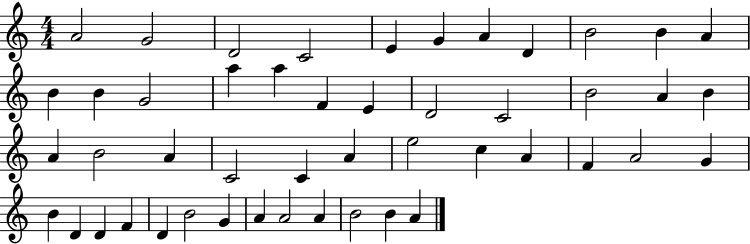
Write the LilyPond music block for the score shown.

{
  \clef treble
  \numericTimeSignature
  \time 4/4
  \key c \major
  a'2 g'2 | d'2 c'2 | e'4 g'4 a'4 d'4 | b'2 b'4 a'4 | \break b'4 b'4 g'2 | a''4 a''4 f'4 e'4 | d'2 c'2 | b'2 a'4 b'4 | \break a'4 b'2 a'4 | c'2 c'4 a'4 | e''2 c''4 a'4 | f'4 a'2 g'4 | \break b'4 d'4 d'4 f'4 | d'4 b'2 g'4 | a'4 a'2 a'4 | b'2 b'4 a'4 | \break \bar "|."
}